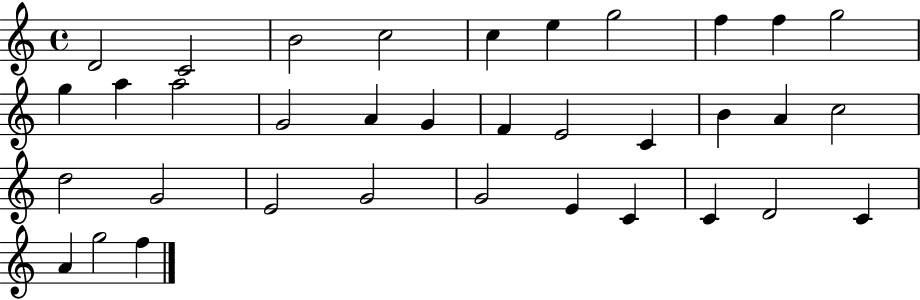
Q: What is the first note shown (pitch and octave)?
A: D4